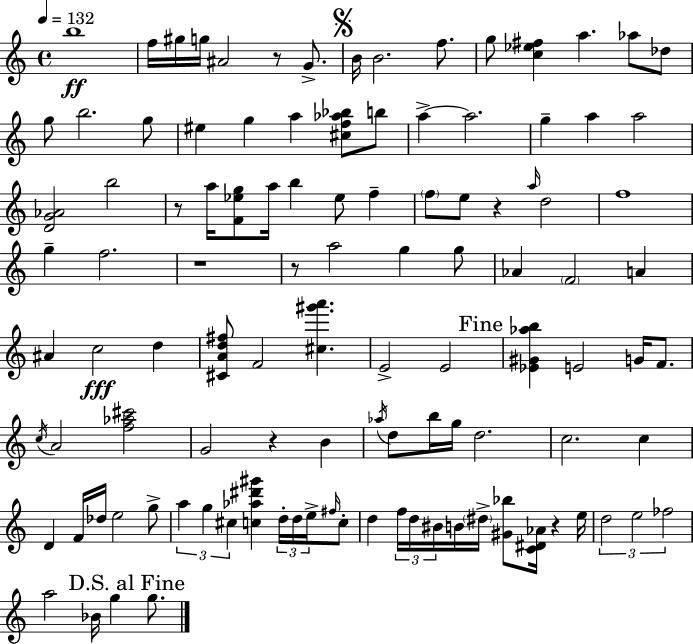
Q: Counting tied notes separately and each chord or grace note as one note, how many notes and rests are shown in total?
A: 109